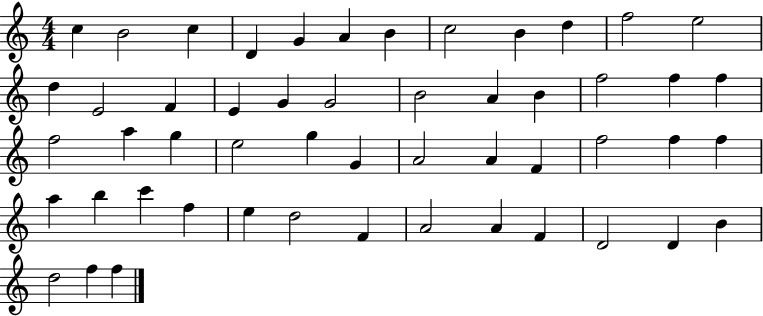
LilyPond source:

{
  \clef treble
  \numericTimeSignature
  \time 4/4
  \key c \major
  c''4 b'2 c''4 | d'4 g'4 a'4 b'4 | c''2 b'4 d''4 | f''2 e''2 | \break d''4 e'2 f'4 | e'4 g'4 g'2 | b'2 a'4 b'4 | f''2 f''4 f''4 | \break f''2 a''4 g''4 | e''2 g''4 g'4 | a'2 a'4 f'4 | f''2 f''4 f''4 | \break a''4 b''4 c'''4 f''4 | e''4 d''2 f'4 | a'2 a'4 f'4 | d'2 d'4 b'4 | \break d''2 f''4 f''4 | \bar "|."
}